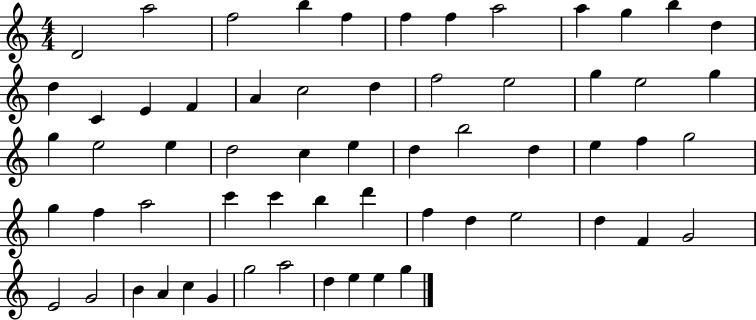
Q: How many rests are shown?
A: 0